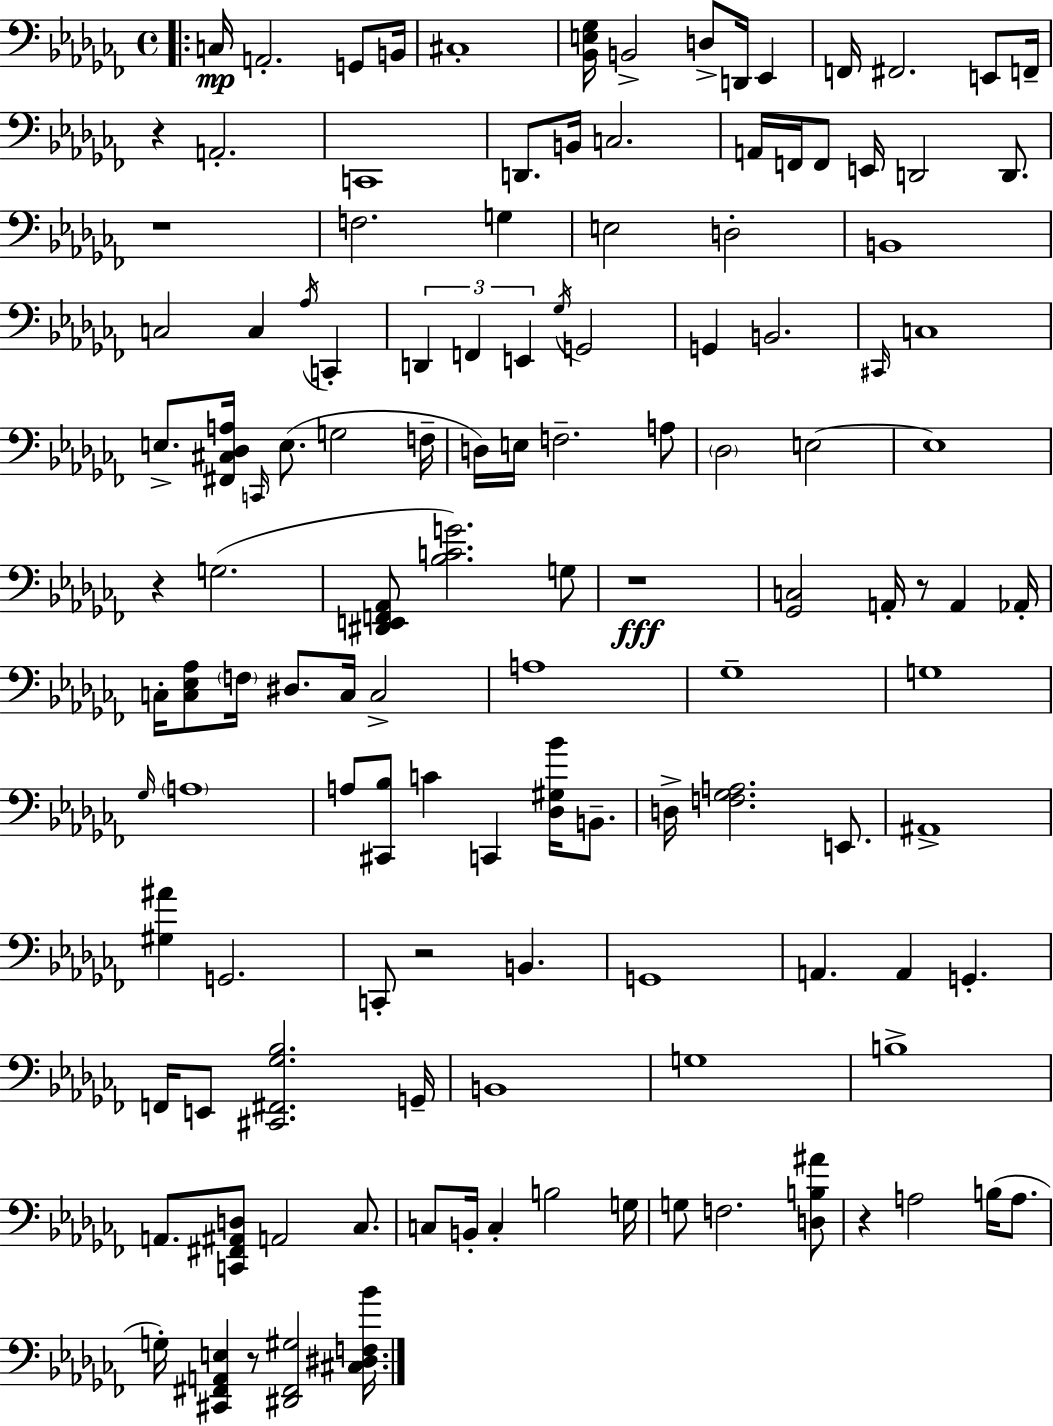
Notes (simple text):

C3/s A2/h. G2/e B2/s C#3/w [Bb2,E3,Gb3]/s B2/h D3/e D2/s Eb2/q F2/s F#2/h. E2/e F2/s R/q A2/h. C2/w D2/e. B2/s C3/h. A2/s F2/s F2/e E2/s D2/h D2/e. R/w F3/h. G3/q E3/h D3/h B2/w C3/h C3/q {Ab3/s} C2/q 3(D2/q F2/q E2/q) {Gb3/s} G2/h G2/q B2/h. {C#2/s} C3/w E3/e. [F#2,C#3,Db3,A3]/s {C2/s} E3/e. G3/h F3/s D3/s E3/s F3/h. A3/e Db3/h E3/h E3/w R/q G3/h. [D#2,E2,F2,Ab2]/e [Bb3,C4,G4]/h. G3/e R/w [Gb2,C3]/h A2/s R/e A2/q Ab2/s C3/s [C3,Eb3,Ab3]/e F3/s D#3/e. C3/s C3/h A3/w Gb3/w G3/w {Gb3/s} A3/w A3/e [C#2,Bb3]/e C4/q C2/q [Db3,G#3,Bb4]/s B2/e. D3/s [F3,Gb3,A3]/h. E2/e. A#2/w [G#3,A#4]/q G2/h. C2/e R/h B2/q. G2/w A2/q. A2/q G2/q. F2/s E2/e [C#2,F#2,Gb3,Bb3]/h. G2/s B2/w G3/w B3/w A2/e. [C2,F#2,A#2,D3]/e A2/h Cb3/e. C3/e B2/s C3/q B3/h G3/s G3/e F3/h. [D3,B3,A#4]/e R/q A3/h B3/s A3/e. G3/s [C#2,F#2,A2,E3]/q R/e [D#2,F#2,G#3]/h [C#3,D#3,F3,Bb4]/s